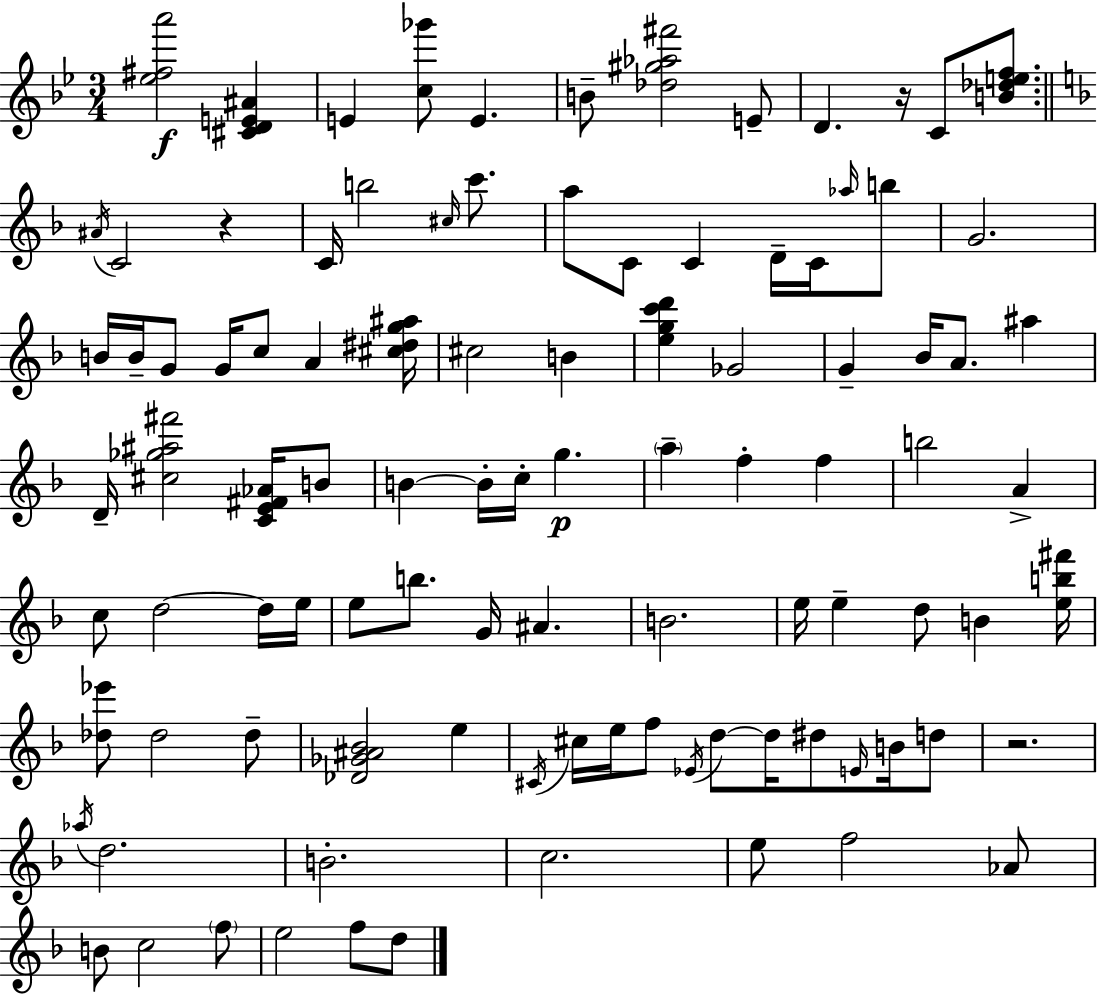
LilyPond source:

{
  \clef treble
  \numericTimeSignature
  \time 3/4
  \key g \minor
  <ees'' fis'' a'''>2\f <cis' d' e' ais'>4 | e'4 <c'' ges'''>8 e'4. | b'8-- <des'' gis'' aes'' fis'''>2 e'8-- | d'4. r16 c'8 <b' des'' e'' f''>8. | \break \bar "||" \break \key d \minor \acciaccatura { ais'16 } c'2 r4 | c'16 b''2 \grace { cis''16 } c'''8. | a''8 c'8 c'4 d'16-- c'16 \grace { aes''16 } b''8 | g'2. | \break b'16 b'16-- g'8 g'16 c''8 a'4 <cis'' dis'' g'' ais''>16 | cis''2 b'4 | <e'' g'' c''' d'''>4 ges'2 | g'4-- bes'16 a'8. ais''4 | \break d'16-- <cis'' ges'' ais'' fis'''>2 <c' e' fis' aes'>16 b'8 | b'4~ b'16-. c''16-. g''4.\p | \parenthesize a''4-- f''4-. f''4 | b''2 a'4-> | \break c''8 d''2~ d''16 e''16 | e''8 b''8. g'16 ais'4. | b'2. | e''16 e''4-- d''8 b'4 <e'' b'' fis'''>16 | \break <des'' ees'''>8 des''2 des''8-- | <des' ges' ais' bes'>2 e''4 | \acciaccatura { cis'16 } cis''16 e''16 f''8 \acciaccatura { ees'16 } d''8~ d''16 dis''8 \grace { e'16 } b'16 d''8 | r2. | \break \acciaccatura { aes''16 } d''2. | b'2.-. | c''2. | e''8 f''2 aes'8 | \break b'8 c''2 \parenthesize f''8 | e''2 f''8 d''8 | \bar "|."
}